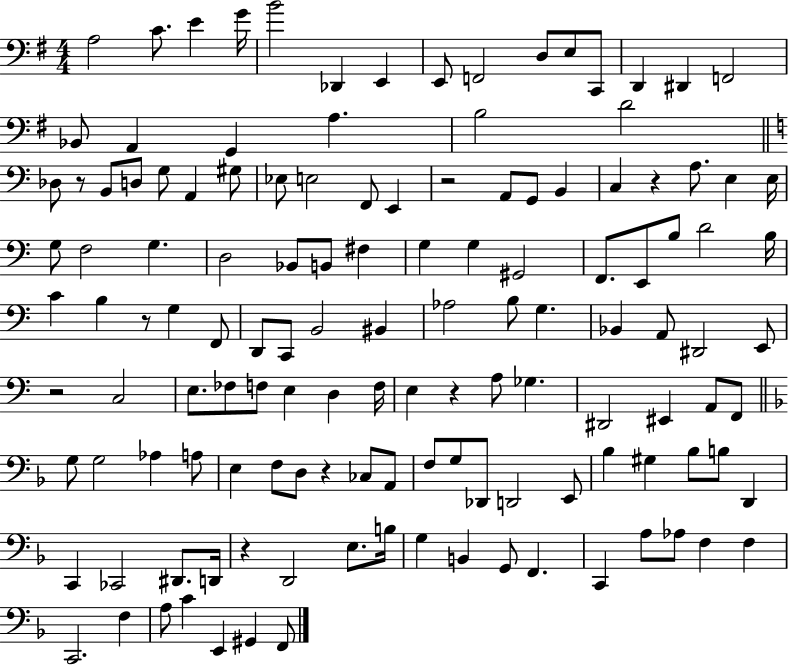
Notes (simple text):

A3/h C4/e. E4/q G4/s B4/h Db2/q E2/q E2/e F2/h D3/e E3/e C2/e D2/q D#2/q F2/h Bb2/e A2/q G2/q A3/q. B3/h D4/h Db3/e R/e B2/e D3/e G3/e A2/q G#3/e Eb3/e E3/h F2/e E2/q R/h A2/e G2/e B2/q C3/q R/q A3/e. E3/q E3/s G3/e F3/h G3/q. D3/h Bb2/e B2/e F#3/q G3/q G3/q G#2/h F2/e. E2/e B3/e D4/h B3/s C4/q B3/q R/e G3/q F2/e D2/e C2/e B2/h B#2/q Ab3/h B3/e G3/q. Bb2/q A2/e D#2/h E2/e R/h C3/h E3/e. Fb3/e F3/e E3/q D3/q F3/s E3/q R/q A3/e Gb3/q. D#2/h E#2/q A2/e F2/e G3/e G3/h Ab3/q A3/e E3/q F3/e D3/e R/q Cb3/e A2/e F3/e G3/e Db2/e D2/h E2/e Bb3/q G#3/q Bb3/e B3/e D2/q C2/q Cb2/h D#2/e. D2/s R/q D2/h E3/e. B3/s G3/q B2/q G2/e F2/q. C2/q A3/e Ab3/e F3/q F3/q C2/h. F3/q A3/e C4/q E2/q G#2/q F2/e